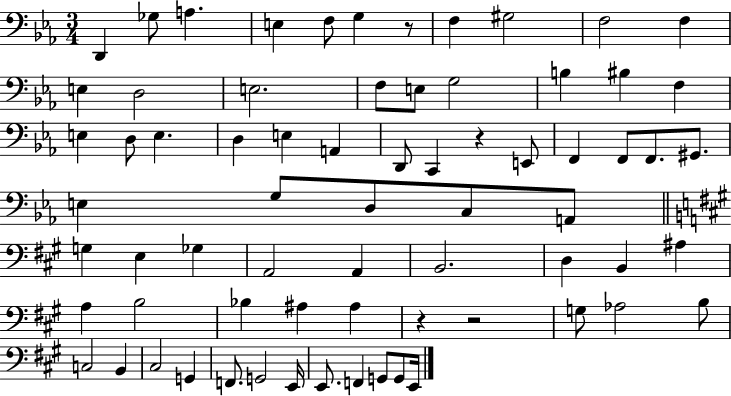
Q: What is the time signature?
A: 3/4